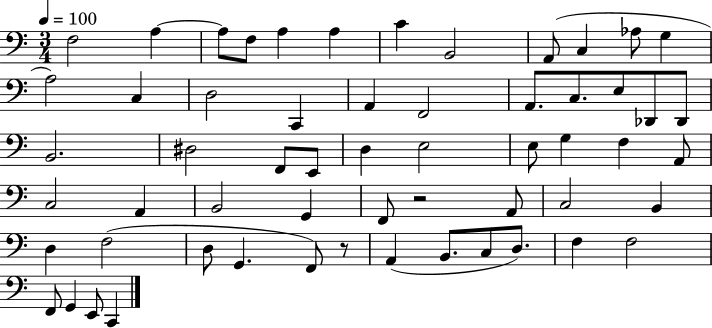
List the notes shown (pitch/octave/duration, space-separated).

F3/h A3/q A3/e F3/e A3/q A3/q C4/q B2/h A2/e C3/q Ab3/e G3/q A3/h C3/q D3/h C2/q A2/q F2/h A2/e. C3/e. E3/e Db2/e Db2/e B2/h. D#3/h F2/e E2/e D3/q E3/h E3/e G3/q F3/q A2/e C3/h A2/q B2/h G2/q F2/e R/h A2/e C3/h B2/q D3/q F3/h D3/e G2/q. F2/e R/e A2/q B2/e. C3/e D3/e. F3/q F3/h F2/e G2/q E2/e C2/q